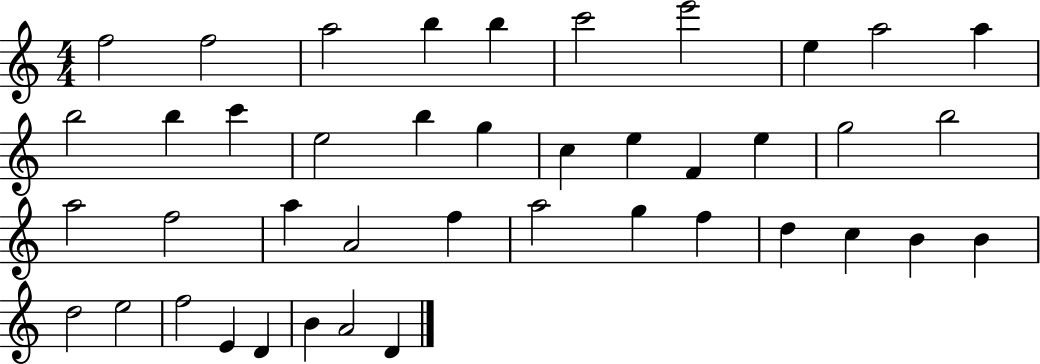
X:1
T:
M:4/4
L:1/8
K:C
f4 f4 | a4 b2 b2 | c'4 e'4 | e2 a4 a2 |
b4 b2 c'2 | e4 b2 g2 | c2 e2 F2 e2 | g4 b4 |
a4 f4 | a2 A4 f2 | a4 g2 f2 | d2 c2 B2 B2 |
d4 e4 | f4 E2 D2 | B2 A4 D2 |]